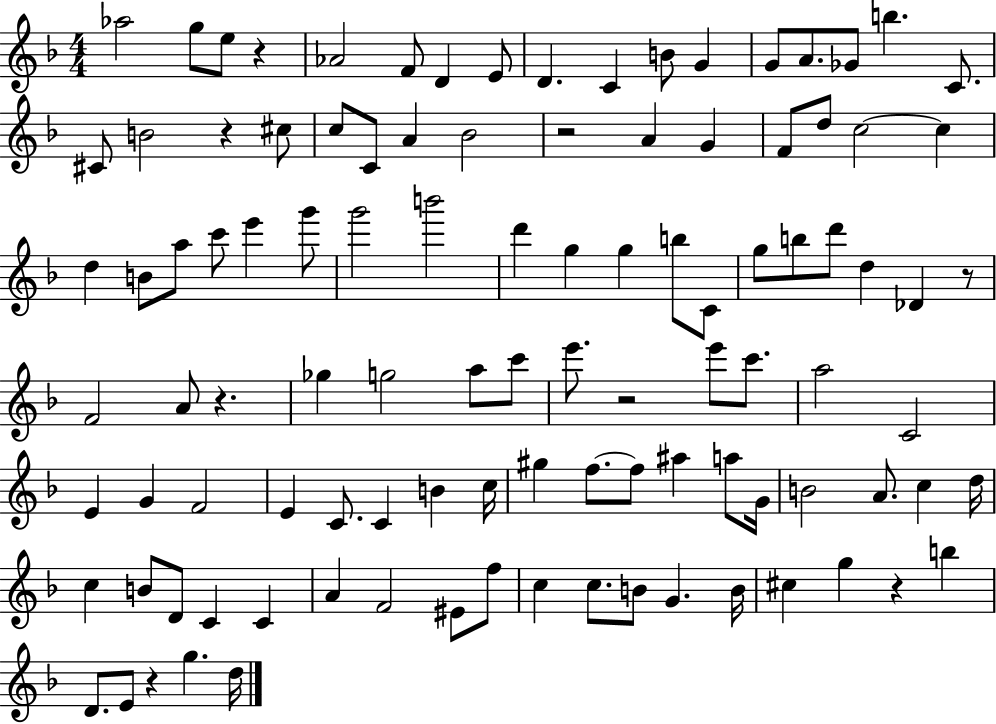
Ab5/h G5/e E5/e R/q Ab4/h F4/e D4/q E4/e D4/q. C4/q B4/e G4/q G4/e A4/e. Gb4/e B5/q. C4/e. C#4/e B4/h R/q C#5/e C5/e C4/e A4/q Bb4/h R/h A4/q G4/q F4/e D5/e C5/h C5/q D5/q B4/e A5/e C6/e E6/q G6/e G6/h B6/h D6/q G5/q G5/q B5/e C4/e G5/e B5/e D6/e D5/q Db4/q R/e F4/h A4/e R/q. Gb5/q G5/h A5/e C6/e E6/e. R/h E6/e C6/e. A5/h C4/h E4/q G4/q F4/h E4/q C4/e. C4/q B4/q C5/s G#5/q F5/e. F5/e A#5/q A5/e G4/s B4/h A4/e. C5/q D5/s C5/q B4/e D4/e C4/q C4/q A4/q F4/h E#4/e F5/e C5/q C5/e. B4/e G4/q. B4/s C#5/q G5/q R/q B5/q D4/e. E4/e R/q G5/q. D5/s